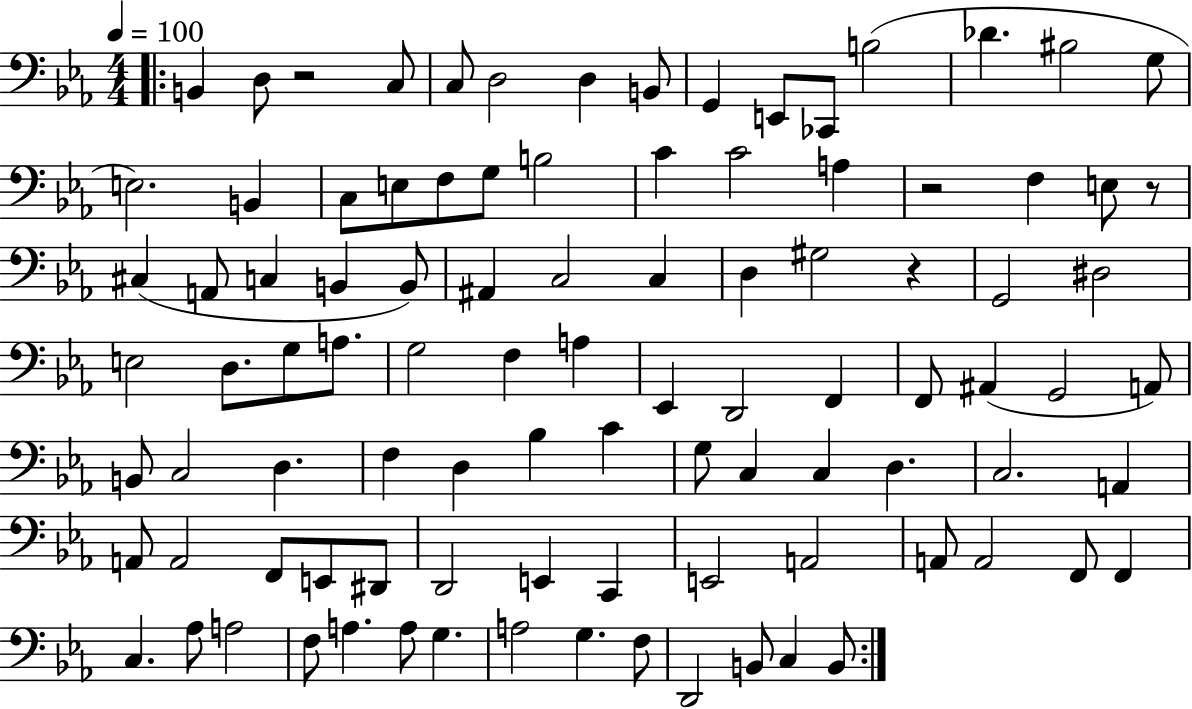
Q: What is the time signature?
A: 4/4